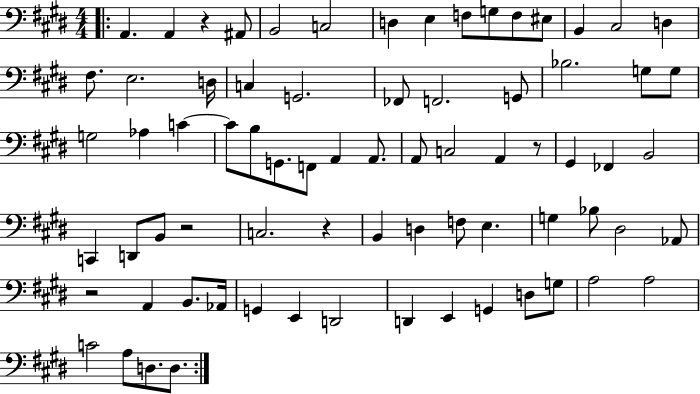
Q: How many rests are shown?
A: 5